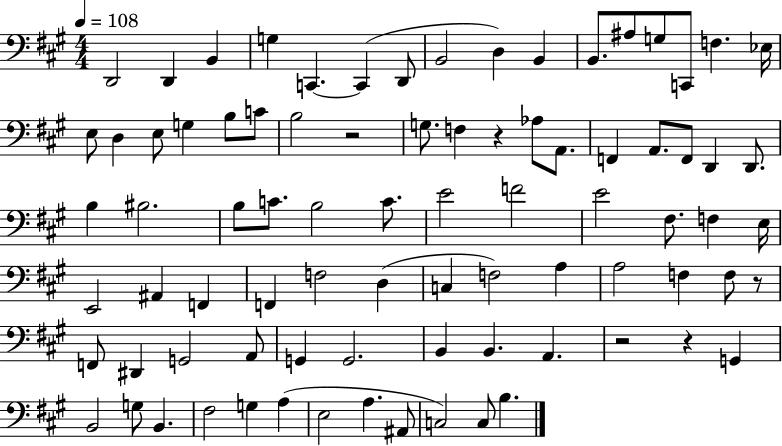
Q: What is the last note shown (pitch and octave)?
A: B3